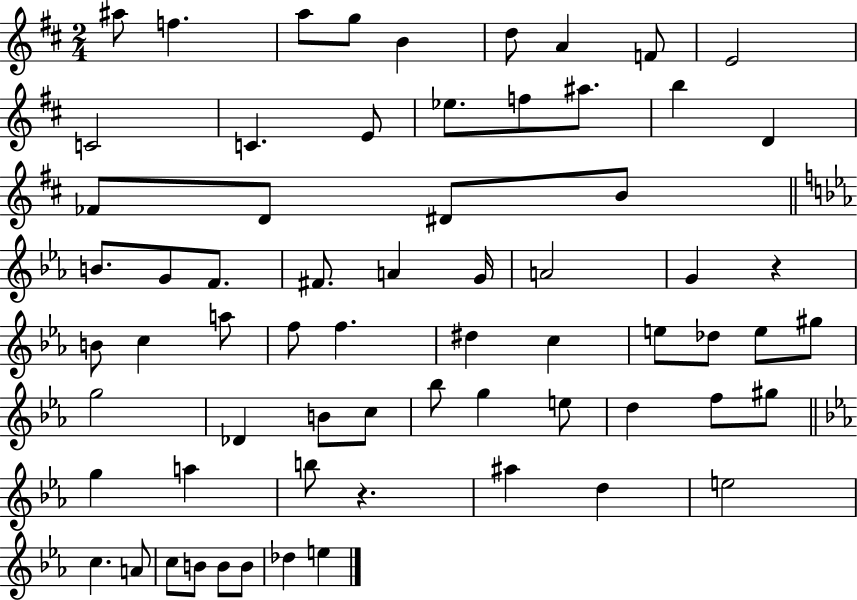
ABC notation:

X:1
T:
M:2/4
L:1/8
K:D
^a =f3 | a g B2 | d A2 =F | E4 |
=C4 | =C3 E | _e3/2 =f ^a3/2 | b2 D2 |
_F D ^D B ||
K:Eb
=B3/2 G F3/2 | ^F3/2 =A2 G/2 | =A4 | G2 z2 |
=B c2 =a | f f3 | ^d2 c2 | =e _d =e ^g |
g4 | _D2 =B c | b g2 =e | d2 f ^g ||
K:Cm
g2 =a2 | =b z3 | ^a2 d2 | =e4 |
c3 =A | c =B =B =B | _d2 =e2 |]